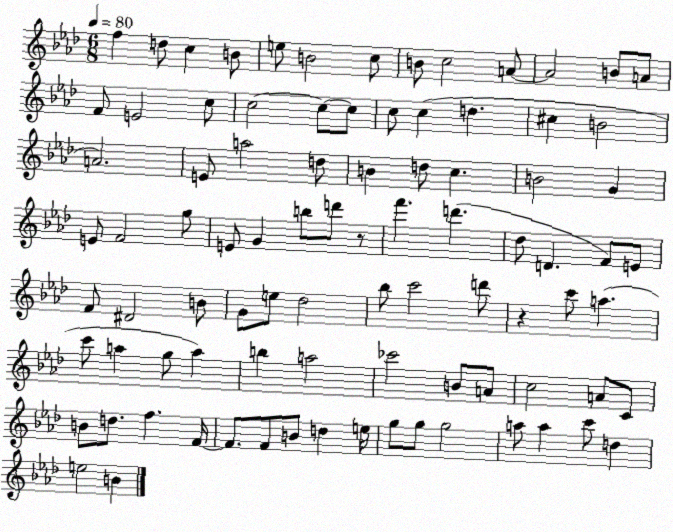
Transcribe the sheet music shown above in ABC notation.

X:1
T:
M:6/8
L:1/8
Q:1/4=80
K:Ab
f2 =d c2 =B | =e =B4 c | =B c4 =A- | =A4 =B =A |
F =E4 c | c4- c- c | c (c2 =d3 | ^c2 =B4 |
=A6) | =E =a4 =d | =B2 =d c3 | =B4 G2 |
=E F4 g | =E G2 =b =d' z | f'3 (=d'3 | d =D3 F) =E |
F ^D4 =B | G =e d4 | b c'4 =d' | z2 c' (=a3 |
c' =a2 g =a2) | =b2 =a4 | _c'4 =B =A | c4 =A C |
=B =d3/2 f3 F/2- | F3/2 F =B =d2 =e/2 | g g g4 | =a =a2 c' =d2 |
=e4 =B2 |]